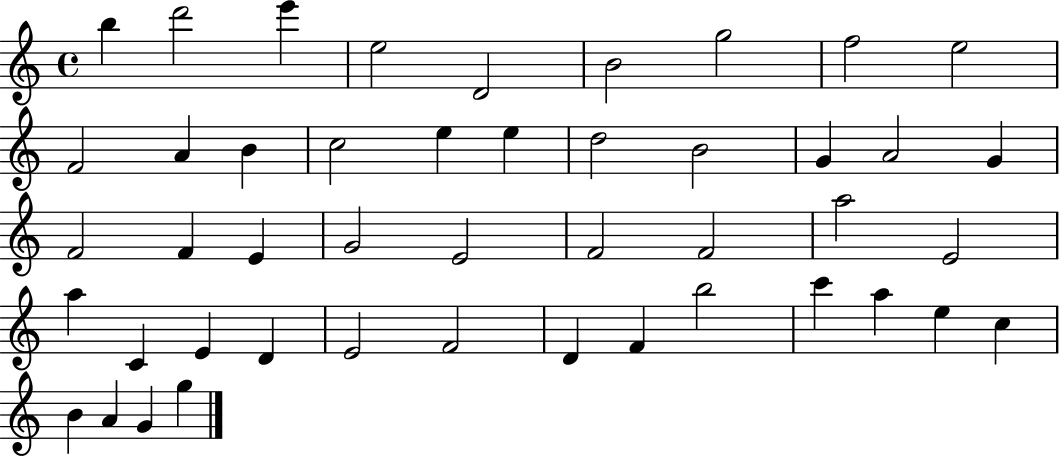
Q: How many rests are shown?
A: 0